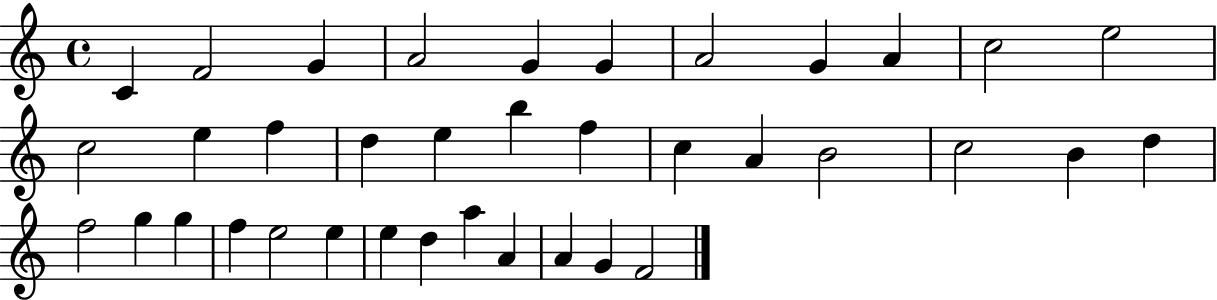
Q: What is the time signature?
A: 4/4